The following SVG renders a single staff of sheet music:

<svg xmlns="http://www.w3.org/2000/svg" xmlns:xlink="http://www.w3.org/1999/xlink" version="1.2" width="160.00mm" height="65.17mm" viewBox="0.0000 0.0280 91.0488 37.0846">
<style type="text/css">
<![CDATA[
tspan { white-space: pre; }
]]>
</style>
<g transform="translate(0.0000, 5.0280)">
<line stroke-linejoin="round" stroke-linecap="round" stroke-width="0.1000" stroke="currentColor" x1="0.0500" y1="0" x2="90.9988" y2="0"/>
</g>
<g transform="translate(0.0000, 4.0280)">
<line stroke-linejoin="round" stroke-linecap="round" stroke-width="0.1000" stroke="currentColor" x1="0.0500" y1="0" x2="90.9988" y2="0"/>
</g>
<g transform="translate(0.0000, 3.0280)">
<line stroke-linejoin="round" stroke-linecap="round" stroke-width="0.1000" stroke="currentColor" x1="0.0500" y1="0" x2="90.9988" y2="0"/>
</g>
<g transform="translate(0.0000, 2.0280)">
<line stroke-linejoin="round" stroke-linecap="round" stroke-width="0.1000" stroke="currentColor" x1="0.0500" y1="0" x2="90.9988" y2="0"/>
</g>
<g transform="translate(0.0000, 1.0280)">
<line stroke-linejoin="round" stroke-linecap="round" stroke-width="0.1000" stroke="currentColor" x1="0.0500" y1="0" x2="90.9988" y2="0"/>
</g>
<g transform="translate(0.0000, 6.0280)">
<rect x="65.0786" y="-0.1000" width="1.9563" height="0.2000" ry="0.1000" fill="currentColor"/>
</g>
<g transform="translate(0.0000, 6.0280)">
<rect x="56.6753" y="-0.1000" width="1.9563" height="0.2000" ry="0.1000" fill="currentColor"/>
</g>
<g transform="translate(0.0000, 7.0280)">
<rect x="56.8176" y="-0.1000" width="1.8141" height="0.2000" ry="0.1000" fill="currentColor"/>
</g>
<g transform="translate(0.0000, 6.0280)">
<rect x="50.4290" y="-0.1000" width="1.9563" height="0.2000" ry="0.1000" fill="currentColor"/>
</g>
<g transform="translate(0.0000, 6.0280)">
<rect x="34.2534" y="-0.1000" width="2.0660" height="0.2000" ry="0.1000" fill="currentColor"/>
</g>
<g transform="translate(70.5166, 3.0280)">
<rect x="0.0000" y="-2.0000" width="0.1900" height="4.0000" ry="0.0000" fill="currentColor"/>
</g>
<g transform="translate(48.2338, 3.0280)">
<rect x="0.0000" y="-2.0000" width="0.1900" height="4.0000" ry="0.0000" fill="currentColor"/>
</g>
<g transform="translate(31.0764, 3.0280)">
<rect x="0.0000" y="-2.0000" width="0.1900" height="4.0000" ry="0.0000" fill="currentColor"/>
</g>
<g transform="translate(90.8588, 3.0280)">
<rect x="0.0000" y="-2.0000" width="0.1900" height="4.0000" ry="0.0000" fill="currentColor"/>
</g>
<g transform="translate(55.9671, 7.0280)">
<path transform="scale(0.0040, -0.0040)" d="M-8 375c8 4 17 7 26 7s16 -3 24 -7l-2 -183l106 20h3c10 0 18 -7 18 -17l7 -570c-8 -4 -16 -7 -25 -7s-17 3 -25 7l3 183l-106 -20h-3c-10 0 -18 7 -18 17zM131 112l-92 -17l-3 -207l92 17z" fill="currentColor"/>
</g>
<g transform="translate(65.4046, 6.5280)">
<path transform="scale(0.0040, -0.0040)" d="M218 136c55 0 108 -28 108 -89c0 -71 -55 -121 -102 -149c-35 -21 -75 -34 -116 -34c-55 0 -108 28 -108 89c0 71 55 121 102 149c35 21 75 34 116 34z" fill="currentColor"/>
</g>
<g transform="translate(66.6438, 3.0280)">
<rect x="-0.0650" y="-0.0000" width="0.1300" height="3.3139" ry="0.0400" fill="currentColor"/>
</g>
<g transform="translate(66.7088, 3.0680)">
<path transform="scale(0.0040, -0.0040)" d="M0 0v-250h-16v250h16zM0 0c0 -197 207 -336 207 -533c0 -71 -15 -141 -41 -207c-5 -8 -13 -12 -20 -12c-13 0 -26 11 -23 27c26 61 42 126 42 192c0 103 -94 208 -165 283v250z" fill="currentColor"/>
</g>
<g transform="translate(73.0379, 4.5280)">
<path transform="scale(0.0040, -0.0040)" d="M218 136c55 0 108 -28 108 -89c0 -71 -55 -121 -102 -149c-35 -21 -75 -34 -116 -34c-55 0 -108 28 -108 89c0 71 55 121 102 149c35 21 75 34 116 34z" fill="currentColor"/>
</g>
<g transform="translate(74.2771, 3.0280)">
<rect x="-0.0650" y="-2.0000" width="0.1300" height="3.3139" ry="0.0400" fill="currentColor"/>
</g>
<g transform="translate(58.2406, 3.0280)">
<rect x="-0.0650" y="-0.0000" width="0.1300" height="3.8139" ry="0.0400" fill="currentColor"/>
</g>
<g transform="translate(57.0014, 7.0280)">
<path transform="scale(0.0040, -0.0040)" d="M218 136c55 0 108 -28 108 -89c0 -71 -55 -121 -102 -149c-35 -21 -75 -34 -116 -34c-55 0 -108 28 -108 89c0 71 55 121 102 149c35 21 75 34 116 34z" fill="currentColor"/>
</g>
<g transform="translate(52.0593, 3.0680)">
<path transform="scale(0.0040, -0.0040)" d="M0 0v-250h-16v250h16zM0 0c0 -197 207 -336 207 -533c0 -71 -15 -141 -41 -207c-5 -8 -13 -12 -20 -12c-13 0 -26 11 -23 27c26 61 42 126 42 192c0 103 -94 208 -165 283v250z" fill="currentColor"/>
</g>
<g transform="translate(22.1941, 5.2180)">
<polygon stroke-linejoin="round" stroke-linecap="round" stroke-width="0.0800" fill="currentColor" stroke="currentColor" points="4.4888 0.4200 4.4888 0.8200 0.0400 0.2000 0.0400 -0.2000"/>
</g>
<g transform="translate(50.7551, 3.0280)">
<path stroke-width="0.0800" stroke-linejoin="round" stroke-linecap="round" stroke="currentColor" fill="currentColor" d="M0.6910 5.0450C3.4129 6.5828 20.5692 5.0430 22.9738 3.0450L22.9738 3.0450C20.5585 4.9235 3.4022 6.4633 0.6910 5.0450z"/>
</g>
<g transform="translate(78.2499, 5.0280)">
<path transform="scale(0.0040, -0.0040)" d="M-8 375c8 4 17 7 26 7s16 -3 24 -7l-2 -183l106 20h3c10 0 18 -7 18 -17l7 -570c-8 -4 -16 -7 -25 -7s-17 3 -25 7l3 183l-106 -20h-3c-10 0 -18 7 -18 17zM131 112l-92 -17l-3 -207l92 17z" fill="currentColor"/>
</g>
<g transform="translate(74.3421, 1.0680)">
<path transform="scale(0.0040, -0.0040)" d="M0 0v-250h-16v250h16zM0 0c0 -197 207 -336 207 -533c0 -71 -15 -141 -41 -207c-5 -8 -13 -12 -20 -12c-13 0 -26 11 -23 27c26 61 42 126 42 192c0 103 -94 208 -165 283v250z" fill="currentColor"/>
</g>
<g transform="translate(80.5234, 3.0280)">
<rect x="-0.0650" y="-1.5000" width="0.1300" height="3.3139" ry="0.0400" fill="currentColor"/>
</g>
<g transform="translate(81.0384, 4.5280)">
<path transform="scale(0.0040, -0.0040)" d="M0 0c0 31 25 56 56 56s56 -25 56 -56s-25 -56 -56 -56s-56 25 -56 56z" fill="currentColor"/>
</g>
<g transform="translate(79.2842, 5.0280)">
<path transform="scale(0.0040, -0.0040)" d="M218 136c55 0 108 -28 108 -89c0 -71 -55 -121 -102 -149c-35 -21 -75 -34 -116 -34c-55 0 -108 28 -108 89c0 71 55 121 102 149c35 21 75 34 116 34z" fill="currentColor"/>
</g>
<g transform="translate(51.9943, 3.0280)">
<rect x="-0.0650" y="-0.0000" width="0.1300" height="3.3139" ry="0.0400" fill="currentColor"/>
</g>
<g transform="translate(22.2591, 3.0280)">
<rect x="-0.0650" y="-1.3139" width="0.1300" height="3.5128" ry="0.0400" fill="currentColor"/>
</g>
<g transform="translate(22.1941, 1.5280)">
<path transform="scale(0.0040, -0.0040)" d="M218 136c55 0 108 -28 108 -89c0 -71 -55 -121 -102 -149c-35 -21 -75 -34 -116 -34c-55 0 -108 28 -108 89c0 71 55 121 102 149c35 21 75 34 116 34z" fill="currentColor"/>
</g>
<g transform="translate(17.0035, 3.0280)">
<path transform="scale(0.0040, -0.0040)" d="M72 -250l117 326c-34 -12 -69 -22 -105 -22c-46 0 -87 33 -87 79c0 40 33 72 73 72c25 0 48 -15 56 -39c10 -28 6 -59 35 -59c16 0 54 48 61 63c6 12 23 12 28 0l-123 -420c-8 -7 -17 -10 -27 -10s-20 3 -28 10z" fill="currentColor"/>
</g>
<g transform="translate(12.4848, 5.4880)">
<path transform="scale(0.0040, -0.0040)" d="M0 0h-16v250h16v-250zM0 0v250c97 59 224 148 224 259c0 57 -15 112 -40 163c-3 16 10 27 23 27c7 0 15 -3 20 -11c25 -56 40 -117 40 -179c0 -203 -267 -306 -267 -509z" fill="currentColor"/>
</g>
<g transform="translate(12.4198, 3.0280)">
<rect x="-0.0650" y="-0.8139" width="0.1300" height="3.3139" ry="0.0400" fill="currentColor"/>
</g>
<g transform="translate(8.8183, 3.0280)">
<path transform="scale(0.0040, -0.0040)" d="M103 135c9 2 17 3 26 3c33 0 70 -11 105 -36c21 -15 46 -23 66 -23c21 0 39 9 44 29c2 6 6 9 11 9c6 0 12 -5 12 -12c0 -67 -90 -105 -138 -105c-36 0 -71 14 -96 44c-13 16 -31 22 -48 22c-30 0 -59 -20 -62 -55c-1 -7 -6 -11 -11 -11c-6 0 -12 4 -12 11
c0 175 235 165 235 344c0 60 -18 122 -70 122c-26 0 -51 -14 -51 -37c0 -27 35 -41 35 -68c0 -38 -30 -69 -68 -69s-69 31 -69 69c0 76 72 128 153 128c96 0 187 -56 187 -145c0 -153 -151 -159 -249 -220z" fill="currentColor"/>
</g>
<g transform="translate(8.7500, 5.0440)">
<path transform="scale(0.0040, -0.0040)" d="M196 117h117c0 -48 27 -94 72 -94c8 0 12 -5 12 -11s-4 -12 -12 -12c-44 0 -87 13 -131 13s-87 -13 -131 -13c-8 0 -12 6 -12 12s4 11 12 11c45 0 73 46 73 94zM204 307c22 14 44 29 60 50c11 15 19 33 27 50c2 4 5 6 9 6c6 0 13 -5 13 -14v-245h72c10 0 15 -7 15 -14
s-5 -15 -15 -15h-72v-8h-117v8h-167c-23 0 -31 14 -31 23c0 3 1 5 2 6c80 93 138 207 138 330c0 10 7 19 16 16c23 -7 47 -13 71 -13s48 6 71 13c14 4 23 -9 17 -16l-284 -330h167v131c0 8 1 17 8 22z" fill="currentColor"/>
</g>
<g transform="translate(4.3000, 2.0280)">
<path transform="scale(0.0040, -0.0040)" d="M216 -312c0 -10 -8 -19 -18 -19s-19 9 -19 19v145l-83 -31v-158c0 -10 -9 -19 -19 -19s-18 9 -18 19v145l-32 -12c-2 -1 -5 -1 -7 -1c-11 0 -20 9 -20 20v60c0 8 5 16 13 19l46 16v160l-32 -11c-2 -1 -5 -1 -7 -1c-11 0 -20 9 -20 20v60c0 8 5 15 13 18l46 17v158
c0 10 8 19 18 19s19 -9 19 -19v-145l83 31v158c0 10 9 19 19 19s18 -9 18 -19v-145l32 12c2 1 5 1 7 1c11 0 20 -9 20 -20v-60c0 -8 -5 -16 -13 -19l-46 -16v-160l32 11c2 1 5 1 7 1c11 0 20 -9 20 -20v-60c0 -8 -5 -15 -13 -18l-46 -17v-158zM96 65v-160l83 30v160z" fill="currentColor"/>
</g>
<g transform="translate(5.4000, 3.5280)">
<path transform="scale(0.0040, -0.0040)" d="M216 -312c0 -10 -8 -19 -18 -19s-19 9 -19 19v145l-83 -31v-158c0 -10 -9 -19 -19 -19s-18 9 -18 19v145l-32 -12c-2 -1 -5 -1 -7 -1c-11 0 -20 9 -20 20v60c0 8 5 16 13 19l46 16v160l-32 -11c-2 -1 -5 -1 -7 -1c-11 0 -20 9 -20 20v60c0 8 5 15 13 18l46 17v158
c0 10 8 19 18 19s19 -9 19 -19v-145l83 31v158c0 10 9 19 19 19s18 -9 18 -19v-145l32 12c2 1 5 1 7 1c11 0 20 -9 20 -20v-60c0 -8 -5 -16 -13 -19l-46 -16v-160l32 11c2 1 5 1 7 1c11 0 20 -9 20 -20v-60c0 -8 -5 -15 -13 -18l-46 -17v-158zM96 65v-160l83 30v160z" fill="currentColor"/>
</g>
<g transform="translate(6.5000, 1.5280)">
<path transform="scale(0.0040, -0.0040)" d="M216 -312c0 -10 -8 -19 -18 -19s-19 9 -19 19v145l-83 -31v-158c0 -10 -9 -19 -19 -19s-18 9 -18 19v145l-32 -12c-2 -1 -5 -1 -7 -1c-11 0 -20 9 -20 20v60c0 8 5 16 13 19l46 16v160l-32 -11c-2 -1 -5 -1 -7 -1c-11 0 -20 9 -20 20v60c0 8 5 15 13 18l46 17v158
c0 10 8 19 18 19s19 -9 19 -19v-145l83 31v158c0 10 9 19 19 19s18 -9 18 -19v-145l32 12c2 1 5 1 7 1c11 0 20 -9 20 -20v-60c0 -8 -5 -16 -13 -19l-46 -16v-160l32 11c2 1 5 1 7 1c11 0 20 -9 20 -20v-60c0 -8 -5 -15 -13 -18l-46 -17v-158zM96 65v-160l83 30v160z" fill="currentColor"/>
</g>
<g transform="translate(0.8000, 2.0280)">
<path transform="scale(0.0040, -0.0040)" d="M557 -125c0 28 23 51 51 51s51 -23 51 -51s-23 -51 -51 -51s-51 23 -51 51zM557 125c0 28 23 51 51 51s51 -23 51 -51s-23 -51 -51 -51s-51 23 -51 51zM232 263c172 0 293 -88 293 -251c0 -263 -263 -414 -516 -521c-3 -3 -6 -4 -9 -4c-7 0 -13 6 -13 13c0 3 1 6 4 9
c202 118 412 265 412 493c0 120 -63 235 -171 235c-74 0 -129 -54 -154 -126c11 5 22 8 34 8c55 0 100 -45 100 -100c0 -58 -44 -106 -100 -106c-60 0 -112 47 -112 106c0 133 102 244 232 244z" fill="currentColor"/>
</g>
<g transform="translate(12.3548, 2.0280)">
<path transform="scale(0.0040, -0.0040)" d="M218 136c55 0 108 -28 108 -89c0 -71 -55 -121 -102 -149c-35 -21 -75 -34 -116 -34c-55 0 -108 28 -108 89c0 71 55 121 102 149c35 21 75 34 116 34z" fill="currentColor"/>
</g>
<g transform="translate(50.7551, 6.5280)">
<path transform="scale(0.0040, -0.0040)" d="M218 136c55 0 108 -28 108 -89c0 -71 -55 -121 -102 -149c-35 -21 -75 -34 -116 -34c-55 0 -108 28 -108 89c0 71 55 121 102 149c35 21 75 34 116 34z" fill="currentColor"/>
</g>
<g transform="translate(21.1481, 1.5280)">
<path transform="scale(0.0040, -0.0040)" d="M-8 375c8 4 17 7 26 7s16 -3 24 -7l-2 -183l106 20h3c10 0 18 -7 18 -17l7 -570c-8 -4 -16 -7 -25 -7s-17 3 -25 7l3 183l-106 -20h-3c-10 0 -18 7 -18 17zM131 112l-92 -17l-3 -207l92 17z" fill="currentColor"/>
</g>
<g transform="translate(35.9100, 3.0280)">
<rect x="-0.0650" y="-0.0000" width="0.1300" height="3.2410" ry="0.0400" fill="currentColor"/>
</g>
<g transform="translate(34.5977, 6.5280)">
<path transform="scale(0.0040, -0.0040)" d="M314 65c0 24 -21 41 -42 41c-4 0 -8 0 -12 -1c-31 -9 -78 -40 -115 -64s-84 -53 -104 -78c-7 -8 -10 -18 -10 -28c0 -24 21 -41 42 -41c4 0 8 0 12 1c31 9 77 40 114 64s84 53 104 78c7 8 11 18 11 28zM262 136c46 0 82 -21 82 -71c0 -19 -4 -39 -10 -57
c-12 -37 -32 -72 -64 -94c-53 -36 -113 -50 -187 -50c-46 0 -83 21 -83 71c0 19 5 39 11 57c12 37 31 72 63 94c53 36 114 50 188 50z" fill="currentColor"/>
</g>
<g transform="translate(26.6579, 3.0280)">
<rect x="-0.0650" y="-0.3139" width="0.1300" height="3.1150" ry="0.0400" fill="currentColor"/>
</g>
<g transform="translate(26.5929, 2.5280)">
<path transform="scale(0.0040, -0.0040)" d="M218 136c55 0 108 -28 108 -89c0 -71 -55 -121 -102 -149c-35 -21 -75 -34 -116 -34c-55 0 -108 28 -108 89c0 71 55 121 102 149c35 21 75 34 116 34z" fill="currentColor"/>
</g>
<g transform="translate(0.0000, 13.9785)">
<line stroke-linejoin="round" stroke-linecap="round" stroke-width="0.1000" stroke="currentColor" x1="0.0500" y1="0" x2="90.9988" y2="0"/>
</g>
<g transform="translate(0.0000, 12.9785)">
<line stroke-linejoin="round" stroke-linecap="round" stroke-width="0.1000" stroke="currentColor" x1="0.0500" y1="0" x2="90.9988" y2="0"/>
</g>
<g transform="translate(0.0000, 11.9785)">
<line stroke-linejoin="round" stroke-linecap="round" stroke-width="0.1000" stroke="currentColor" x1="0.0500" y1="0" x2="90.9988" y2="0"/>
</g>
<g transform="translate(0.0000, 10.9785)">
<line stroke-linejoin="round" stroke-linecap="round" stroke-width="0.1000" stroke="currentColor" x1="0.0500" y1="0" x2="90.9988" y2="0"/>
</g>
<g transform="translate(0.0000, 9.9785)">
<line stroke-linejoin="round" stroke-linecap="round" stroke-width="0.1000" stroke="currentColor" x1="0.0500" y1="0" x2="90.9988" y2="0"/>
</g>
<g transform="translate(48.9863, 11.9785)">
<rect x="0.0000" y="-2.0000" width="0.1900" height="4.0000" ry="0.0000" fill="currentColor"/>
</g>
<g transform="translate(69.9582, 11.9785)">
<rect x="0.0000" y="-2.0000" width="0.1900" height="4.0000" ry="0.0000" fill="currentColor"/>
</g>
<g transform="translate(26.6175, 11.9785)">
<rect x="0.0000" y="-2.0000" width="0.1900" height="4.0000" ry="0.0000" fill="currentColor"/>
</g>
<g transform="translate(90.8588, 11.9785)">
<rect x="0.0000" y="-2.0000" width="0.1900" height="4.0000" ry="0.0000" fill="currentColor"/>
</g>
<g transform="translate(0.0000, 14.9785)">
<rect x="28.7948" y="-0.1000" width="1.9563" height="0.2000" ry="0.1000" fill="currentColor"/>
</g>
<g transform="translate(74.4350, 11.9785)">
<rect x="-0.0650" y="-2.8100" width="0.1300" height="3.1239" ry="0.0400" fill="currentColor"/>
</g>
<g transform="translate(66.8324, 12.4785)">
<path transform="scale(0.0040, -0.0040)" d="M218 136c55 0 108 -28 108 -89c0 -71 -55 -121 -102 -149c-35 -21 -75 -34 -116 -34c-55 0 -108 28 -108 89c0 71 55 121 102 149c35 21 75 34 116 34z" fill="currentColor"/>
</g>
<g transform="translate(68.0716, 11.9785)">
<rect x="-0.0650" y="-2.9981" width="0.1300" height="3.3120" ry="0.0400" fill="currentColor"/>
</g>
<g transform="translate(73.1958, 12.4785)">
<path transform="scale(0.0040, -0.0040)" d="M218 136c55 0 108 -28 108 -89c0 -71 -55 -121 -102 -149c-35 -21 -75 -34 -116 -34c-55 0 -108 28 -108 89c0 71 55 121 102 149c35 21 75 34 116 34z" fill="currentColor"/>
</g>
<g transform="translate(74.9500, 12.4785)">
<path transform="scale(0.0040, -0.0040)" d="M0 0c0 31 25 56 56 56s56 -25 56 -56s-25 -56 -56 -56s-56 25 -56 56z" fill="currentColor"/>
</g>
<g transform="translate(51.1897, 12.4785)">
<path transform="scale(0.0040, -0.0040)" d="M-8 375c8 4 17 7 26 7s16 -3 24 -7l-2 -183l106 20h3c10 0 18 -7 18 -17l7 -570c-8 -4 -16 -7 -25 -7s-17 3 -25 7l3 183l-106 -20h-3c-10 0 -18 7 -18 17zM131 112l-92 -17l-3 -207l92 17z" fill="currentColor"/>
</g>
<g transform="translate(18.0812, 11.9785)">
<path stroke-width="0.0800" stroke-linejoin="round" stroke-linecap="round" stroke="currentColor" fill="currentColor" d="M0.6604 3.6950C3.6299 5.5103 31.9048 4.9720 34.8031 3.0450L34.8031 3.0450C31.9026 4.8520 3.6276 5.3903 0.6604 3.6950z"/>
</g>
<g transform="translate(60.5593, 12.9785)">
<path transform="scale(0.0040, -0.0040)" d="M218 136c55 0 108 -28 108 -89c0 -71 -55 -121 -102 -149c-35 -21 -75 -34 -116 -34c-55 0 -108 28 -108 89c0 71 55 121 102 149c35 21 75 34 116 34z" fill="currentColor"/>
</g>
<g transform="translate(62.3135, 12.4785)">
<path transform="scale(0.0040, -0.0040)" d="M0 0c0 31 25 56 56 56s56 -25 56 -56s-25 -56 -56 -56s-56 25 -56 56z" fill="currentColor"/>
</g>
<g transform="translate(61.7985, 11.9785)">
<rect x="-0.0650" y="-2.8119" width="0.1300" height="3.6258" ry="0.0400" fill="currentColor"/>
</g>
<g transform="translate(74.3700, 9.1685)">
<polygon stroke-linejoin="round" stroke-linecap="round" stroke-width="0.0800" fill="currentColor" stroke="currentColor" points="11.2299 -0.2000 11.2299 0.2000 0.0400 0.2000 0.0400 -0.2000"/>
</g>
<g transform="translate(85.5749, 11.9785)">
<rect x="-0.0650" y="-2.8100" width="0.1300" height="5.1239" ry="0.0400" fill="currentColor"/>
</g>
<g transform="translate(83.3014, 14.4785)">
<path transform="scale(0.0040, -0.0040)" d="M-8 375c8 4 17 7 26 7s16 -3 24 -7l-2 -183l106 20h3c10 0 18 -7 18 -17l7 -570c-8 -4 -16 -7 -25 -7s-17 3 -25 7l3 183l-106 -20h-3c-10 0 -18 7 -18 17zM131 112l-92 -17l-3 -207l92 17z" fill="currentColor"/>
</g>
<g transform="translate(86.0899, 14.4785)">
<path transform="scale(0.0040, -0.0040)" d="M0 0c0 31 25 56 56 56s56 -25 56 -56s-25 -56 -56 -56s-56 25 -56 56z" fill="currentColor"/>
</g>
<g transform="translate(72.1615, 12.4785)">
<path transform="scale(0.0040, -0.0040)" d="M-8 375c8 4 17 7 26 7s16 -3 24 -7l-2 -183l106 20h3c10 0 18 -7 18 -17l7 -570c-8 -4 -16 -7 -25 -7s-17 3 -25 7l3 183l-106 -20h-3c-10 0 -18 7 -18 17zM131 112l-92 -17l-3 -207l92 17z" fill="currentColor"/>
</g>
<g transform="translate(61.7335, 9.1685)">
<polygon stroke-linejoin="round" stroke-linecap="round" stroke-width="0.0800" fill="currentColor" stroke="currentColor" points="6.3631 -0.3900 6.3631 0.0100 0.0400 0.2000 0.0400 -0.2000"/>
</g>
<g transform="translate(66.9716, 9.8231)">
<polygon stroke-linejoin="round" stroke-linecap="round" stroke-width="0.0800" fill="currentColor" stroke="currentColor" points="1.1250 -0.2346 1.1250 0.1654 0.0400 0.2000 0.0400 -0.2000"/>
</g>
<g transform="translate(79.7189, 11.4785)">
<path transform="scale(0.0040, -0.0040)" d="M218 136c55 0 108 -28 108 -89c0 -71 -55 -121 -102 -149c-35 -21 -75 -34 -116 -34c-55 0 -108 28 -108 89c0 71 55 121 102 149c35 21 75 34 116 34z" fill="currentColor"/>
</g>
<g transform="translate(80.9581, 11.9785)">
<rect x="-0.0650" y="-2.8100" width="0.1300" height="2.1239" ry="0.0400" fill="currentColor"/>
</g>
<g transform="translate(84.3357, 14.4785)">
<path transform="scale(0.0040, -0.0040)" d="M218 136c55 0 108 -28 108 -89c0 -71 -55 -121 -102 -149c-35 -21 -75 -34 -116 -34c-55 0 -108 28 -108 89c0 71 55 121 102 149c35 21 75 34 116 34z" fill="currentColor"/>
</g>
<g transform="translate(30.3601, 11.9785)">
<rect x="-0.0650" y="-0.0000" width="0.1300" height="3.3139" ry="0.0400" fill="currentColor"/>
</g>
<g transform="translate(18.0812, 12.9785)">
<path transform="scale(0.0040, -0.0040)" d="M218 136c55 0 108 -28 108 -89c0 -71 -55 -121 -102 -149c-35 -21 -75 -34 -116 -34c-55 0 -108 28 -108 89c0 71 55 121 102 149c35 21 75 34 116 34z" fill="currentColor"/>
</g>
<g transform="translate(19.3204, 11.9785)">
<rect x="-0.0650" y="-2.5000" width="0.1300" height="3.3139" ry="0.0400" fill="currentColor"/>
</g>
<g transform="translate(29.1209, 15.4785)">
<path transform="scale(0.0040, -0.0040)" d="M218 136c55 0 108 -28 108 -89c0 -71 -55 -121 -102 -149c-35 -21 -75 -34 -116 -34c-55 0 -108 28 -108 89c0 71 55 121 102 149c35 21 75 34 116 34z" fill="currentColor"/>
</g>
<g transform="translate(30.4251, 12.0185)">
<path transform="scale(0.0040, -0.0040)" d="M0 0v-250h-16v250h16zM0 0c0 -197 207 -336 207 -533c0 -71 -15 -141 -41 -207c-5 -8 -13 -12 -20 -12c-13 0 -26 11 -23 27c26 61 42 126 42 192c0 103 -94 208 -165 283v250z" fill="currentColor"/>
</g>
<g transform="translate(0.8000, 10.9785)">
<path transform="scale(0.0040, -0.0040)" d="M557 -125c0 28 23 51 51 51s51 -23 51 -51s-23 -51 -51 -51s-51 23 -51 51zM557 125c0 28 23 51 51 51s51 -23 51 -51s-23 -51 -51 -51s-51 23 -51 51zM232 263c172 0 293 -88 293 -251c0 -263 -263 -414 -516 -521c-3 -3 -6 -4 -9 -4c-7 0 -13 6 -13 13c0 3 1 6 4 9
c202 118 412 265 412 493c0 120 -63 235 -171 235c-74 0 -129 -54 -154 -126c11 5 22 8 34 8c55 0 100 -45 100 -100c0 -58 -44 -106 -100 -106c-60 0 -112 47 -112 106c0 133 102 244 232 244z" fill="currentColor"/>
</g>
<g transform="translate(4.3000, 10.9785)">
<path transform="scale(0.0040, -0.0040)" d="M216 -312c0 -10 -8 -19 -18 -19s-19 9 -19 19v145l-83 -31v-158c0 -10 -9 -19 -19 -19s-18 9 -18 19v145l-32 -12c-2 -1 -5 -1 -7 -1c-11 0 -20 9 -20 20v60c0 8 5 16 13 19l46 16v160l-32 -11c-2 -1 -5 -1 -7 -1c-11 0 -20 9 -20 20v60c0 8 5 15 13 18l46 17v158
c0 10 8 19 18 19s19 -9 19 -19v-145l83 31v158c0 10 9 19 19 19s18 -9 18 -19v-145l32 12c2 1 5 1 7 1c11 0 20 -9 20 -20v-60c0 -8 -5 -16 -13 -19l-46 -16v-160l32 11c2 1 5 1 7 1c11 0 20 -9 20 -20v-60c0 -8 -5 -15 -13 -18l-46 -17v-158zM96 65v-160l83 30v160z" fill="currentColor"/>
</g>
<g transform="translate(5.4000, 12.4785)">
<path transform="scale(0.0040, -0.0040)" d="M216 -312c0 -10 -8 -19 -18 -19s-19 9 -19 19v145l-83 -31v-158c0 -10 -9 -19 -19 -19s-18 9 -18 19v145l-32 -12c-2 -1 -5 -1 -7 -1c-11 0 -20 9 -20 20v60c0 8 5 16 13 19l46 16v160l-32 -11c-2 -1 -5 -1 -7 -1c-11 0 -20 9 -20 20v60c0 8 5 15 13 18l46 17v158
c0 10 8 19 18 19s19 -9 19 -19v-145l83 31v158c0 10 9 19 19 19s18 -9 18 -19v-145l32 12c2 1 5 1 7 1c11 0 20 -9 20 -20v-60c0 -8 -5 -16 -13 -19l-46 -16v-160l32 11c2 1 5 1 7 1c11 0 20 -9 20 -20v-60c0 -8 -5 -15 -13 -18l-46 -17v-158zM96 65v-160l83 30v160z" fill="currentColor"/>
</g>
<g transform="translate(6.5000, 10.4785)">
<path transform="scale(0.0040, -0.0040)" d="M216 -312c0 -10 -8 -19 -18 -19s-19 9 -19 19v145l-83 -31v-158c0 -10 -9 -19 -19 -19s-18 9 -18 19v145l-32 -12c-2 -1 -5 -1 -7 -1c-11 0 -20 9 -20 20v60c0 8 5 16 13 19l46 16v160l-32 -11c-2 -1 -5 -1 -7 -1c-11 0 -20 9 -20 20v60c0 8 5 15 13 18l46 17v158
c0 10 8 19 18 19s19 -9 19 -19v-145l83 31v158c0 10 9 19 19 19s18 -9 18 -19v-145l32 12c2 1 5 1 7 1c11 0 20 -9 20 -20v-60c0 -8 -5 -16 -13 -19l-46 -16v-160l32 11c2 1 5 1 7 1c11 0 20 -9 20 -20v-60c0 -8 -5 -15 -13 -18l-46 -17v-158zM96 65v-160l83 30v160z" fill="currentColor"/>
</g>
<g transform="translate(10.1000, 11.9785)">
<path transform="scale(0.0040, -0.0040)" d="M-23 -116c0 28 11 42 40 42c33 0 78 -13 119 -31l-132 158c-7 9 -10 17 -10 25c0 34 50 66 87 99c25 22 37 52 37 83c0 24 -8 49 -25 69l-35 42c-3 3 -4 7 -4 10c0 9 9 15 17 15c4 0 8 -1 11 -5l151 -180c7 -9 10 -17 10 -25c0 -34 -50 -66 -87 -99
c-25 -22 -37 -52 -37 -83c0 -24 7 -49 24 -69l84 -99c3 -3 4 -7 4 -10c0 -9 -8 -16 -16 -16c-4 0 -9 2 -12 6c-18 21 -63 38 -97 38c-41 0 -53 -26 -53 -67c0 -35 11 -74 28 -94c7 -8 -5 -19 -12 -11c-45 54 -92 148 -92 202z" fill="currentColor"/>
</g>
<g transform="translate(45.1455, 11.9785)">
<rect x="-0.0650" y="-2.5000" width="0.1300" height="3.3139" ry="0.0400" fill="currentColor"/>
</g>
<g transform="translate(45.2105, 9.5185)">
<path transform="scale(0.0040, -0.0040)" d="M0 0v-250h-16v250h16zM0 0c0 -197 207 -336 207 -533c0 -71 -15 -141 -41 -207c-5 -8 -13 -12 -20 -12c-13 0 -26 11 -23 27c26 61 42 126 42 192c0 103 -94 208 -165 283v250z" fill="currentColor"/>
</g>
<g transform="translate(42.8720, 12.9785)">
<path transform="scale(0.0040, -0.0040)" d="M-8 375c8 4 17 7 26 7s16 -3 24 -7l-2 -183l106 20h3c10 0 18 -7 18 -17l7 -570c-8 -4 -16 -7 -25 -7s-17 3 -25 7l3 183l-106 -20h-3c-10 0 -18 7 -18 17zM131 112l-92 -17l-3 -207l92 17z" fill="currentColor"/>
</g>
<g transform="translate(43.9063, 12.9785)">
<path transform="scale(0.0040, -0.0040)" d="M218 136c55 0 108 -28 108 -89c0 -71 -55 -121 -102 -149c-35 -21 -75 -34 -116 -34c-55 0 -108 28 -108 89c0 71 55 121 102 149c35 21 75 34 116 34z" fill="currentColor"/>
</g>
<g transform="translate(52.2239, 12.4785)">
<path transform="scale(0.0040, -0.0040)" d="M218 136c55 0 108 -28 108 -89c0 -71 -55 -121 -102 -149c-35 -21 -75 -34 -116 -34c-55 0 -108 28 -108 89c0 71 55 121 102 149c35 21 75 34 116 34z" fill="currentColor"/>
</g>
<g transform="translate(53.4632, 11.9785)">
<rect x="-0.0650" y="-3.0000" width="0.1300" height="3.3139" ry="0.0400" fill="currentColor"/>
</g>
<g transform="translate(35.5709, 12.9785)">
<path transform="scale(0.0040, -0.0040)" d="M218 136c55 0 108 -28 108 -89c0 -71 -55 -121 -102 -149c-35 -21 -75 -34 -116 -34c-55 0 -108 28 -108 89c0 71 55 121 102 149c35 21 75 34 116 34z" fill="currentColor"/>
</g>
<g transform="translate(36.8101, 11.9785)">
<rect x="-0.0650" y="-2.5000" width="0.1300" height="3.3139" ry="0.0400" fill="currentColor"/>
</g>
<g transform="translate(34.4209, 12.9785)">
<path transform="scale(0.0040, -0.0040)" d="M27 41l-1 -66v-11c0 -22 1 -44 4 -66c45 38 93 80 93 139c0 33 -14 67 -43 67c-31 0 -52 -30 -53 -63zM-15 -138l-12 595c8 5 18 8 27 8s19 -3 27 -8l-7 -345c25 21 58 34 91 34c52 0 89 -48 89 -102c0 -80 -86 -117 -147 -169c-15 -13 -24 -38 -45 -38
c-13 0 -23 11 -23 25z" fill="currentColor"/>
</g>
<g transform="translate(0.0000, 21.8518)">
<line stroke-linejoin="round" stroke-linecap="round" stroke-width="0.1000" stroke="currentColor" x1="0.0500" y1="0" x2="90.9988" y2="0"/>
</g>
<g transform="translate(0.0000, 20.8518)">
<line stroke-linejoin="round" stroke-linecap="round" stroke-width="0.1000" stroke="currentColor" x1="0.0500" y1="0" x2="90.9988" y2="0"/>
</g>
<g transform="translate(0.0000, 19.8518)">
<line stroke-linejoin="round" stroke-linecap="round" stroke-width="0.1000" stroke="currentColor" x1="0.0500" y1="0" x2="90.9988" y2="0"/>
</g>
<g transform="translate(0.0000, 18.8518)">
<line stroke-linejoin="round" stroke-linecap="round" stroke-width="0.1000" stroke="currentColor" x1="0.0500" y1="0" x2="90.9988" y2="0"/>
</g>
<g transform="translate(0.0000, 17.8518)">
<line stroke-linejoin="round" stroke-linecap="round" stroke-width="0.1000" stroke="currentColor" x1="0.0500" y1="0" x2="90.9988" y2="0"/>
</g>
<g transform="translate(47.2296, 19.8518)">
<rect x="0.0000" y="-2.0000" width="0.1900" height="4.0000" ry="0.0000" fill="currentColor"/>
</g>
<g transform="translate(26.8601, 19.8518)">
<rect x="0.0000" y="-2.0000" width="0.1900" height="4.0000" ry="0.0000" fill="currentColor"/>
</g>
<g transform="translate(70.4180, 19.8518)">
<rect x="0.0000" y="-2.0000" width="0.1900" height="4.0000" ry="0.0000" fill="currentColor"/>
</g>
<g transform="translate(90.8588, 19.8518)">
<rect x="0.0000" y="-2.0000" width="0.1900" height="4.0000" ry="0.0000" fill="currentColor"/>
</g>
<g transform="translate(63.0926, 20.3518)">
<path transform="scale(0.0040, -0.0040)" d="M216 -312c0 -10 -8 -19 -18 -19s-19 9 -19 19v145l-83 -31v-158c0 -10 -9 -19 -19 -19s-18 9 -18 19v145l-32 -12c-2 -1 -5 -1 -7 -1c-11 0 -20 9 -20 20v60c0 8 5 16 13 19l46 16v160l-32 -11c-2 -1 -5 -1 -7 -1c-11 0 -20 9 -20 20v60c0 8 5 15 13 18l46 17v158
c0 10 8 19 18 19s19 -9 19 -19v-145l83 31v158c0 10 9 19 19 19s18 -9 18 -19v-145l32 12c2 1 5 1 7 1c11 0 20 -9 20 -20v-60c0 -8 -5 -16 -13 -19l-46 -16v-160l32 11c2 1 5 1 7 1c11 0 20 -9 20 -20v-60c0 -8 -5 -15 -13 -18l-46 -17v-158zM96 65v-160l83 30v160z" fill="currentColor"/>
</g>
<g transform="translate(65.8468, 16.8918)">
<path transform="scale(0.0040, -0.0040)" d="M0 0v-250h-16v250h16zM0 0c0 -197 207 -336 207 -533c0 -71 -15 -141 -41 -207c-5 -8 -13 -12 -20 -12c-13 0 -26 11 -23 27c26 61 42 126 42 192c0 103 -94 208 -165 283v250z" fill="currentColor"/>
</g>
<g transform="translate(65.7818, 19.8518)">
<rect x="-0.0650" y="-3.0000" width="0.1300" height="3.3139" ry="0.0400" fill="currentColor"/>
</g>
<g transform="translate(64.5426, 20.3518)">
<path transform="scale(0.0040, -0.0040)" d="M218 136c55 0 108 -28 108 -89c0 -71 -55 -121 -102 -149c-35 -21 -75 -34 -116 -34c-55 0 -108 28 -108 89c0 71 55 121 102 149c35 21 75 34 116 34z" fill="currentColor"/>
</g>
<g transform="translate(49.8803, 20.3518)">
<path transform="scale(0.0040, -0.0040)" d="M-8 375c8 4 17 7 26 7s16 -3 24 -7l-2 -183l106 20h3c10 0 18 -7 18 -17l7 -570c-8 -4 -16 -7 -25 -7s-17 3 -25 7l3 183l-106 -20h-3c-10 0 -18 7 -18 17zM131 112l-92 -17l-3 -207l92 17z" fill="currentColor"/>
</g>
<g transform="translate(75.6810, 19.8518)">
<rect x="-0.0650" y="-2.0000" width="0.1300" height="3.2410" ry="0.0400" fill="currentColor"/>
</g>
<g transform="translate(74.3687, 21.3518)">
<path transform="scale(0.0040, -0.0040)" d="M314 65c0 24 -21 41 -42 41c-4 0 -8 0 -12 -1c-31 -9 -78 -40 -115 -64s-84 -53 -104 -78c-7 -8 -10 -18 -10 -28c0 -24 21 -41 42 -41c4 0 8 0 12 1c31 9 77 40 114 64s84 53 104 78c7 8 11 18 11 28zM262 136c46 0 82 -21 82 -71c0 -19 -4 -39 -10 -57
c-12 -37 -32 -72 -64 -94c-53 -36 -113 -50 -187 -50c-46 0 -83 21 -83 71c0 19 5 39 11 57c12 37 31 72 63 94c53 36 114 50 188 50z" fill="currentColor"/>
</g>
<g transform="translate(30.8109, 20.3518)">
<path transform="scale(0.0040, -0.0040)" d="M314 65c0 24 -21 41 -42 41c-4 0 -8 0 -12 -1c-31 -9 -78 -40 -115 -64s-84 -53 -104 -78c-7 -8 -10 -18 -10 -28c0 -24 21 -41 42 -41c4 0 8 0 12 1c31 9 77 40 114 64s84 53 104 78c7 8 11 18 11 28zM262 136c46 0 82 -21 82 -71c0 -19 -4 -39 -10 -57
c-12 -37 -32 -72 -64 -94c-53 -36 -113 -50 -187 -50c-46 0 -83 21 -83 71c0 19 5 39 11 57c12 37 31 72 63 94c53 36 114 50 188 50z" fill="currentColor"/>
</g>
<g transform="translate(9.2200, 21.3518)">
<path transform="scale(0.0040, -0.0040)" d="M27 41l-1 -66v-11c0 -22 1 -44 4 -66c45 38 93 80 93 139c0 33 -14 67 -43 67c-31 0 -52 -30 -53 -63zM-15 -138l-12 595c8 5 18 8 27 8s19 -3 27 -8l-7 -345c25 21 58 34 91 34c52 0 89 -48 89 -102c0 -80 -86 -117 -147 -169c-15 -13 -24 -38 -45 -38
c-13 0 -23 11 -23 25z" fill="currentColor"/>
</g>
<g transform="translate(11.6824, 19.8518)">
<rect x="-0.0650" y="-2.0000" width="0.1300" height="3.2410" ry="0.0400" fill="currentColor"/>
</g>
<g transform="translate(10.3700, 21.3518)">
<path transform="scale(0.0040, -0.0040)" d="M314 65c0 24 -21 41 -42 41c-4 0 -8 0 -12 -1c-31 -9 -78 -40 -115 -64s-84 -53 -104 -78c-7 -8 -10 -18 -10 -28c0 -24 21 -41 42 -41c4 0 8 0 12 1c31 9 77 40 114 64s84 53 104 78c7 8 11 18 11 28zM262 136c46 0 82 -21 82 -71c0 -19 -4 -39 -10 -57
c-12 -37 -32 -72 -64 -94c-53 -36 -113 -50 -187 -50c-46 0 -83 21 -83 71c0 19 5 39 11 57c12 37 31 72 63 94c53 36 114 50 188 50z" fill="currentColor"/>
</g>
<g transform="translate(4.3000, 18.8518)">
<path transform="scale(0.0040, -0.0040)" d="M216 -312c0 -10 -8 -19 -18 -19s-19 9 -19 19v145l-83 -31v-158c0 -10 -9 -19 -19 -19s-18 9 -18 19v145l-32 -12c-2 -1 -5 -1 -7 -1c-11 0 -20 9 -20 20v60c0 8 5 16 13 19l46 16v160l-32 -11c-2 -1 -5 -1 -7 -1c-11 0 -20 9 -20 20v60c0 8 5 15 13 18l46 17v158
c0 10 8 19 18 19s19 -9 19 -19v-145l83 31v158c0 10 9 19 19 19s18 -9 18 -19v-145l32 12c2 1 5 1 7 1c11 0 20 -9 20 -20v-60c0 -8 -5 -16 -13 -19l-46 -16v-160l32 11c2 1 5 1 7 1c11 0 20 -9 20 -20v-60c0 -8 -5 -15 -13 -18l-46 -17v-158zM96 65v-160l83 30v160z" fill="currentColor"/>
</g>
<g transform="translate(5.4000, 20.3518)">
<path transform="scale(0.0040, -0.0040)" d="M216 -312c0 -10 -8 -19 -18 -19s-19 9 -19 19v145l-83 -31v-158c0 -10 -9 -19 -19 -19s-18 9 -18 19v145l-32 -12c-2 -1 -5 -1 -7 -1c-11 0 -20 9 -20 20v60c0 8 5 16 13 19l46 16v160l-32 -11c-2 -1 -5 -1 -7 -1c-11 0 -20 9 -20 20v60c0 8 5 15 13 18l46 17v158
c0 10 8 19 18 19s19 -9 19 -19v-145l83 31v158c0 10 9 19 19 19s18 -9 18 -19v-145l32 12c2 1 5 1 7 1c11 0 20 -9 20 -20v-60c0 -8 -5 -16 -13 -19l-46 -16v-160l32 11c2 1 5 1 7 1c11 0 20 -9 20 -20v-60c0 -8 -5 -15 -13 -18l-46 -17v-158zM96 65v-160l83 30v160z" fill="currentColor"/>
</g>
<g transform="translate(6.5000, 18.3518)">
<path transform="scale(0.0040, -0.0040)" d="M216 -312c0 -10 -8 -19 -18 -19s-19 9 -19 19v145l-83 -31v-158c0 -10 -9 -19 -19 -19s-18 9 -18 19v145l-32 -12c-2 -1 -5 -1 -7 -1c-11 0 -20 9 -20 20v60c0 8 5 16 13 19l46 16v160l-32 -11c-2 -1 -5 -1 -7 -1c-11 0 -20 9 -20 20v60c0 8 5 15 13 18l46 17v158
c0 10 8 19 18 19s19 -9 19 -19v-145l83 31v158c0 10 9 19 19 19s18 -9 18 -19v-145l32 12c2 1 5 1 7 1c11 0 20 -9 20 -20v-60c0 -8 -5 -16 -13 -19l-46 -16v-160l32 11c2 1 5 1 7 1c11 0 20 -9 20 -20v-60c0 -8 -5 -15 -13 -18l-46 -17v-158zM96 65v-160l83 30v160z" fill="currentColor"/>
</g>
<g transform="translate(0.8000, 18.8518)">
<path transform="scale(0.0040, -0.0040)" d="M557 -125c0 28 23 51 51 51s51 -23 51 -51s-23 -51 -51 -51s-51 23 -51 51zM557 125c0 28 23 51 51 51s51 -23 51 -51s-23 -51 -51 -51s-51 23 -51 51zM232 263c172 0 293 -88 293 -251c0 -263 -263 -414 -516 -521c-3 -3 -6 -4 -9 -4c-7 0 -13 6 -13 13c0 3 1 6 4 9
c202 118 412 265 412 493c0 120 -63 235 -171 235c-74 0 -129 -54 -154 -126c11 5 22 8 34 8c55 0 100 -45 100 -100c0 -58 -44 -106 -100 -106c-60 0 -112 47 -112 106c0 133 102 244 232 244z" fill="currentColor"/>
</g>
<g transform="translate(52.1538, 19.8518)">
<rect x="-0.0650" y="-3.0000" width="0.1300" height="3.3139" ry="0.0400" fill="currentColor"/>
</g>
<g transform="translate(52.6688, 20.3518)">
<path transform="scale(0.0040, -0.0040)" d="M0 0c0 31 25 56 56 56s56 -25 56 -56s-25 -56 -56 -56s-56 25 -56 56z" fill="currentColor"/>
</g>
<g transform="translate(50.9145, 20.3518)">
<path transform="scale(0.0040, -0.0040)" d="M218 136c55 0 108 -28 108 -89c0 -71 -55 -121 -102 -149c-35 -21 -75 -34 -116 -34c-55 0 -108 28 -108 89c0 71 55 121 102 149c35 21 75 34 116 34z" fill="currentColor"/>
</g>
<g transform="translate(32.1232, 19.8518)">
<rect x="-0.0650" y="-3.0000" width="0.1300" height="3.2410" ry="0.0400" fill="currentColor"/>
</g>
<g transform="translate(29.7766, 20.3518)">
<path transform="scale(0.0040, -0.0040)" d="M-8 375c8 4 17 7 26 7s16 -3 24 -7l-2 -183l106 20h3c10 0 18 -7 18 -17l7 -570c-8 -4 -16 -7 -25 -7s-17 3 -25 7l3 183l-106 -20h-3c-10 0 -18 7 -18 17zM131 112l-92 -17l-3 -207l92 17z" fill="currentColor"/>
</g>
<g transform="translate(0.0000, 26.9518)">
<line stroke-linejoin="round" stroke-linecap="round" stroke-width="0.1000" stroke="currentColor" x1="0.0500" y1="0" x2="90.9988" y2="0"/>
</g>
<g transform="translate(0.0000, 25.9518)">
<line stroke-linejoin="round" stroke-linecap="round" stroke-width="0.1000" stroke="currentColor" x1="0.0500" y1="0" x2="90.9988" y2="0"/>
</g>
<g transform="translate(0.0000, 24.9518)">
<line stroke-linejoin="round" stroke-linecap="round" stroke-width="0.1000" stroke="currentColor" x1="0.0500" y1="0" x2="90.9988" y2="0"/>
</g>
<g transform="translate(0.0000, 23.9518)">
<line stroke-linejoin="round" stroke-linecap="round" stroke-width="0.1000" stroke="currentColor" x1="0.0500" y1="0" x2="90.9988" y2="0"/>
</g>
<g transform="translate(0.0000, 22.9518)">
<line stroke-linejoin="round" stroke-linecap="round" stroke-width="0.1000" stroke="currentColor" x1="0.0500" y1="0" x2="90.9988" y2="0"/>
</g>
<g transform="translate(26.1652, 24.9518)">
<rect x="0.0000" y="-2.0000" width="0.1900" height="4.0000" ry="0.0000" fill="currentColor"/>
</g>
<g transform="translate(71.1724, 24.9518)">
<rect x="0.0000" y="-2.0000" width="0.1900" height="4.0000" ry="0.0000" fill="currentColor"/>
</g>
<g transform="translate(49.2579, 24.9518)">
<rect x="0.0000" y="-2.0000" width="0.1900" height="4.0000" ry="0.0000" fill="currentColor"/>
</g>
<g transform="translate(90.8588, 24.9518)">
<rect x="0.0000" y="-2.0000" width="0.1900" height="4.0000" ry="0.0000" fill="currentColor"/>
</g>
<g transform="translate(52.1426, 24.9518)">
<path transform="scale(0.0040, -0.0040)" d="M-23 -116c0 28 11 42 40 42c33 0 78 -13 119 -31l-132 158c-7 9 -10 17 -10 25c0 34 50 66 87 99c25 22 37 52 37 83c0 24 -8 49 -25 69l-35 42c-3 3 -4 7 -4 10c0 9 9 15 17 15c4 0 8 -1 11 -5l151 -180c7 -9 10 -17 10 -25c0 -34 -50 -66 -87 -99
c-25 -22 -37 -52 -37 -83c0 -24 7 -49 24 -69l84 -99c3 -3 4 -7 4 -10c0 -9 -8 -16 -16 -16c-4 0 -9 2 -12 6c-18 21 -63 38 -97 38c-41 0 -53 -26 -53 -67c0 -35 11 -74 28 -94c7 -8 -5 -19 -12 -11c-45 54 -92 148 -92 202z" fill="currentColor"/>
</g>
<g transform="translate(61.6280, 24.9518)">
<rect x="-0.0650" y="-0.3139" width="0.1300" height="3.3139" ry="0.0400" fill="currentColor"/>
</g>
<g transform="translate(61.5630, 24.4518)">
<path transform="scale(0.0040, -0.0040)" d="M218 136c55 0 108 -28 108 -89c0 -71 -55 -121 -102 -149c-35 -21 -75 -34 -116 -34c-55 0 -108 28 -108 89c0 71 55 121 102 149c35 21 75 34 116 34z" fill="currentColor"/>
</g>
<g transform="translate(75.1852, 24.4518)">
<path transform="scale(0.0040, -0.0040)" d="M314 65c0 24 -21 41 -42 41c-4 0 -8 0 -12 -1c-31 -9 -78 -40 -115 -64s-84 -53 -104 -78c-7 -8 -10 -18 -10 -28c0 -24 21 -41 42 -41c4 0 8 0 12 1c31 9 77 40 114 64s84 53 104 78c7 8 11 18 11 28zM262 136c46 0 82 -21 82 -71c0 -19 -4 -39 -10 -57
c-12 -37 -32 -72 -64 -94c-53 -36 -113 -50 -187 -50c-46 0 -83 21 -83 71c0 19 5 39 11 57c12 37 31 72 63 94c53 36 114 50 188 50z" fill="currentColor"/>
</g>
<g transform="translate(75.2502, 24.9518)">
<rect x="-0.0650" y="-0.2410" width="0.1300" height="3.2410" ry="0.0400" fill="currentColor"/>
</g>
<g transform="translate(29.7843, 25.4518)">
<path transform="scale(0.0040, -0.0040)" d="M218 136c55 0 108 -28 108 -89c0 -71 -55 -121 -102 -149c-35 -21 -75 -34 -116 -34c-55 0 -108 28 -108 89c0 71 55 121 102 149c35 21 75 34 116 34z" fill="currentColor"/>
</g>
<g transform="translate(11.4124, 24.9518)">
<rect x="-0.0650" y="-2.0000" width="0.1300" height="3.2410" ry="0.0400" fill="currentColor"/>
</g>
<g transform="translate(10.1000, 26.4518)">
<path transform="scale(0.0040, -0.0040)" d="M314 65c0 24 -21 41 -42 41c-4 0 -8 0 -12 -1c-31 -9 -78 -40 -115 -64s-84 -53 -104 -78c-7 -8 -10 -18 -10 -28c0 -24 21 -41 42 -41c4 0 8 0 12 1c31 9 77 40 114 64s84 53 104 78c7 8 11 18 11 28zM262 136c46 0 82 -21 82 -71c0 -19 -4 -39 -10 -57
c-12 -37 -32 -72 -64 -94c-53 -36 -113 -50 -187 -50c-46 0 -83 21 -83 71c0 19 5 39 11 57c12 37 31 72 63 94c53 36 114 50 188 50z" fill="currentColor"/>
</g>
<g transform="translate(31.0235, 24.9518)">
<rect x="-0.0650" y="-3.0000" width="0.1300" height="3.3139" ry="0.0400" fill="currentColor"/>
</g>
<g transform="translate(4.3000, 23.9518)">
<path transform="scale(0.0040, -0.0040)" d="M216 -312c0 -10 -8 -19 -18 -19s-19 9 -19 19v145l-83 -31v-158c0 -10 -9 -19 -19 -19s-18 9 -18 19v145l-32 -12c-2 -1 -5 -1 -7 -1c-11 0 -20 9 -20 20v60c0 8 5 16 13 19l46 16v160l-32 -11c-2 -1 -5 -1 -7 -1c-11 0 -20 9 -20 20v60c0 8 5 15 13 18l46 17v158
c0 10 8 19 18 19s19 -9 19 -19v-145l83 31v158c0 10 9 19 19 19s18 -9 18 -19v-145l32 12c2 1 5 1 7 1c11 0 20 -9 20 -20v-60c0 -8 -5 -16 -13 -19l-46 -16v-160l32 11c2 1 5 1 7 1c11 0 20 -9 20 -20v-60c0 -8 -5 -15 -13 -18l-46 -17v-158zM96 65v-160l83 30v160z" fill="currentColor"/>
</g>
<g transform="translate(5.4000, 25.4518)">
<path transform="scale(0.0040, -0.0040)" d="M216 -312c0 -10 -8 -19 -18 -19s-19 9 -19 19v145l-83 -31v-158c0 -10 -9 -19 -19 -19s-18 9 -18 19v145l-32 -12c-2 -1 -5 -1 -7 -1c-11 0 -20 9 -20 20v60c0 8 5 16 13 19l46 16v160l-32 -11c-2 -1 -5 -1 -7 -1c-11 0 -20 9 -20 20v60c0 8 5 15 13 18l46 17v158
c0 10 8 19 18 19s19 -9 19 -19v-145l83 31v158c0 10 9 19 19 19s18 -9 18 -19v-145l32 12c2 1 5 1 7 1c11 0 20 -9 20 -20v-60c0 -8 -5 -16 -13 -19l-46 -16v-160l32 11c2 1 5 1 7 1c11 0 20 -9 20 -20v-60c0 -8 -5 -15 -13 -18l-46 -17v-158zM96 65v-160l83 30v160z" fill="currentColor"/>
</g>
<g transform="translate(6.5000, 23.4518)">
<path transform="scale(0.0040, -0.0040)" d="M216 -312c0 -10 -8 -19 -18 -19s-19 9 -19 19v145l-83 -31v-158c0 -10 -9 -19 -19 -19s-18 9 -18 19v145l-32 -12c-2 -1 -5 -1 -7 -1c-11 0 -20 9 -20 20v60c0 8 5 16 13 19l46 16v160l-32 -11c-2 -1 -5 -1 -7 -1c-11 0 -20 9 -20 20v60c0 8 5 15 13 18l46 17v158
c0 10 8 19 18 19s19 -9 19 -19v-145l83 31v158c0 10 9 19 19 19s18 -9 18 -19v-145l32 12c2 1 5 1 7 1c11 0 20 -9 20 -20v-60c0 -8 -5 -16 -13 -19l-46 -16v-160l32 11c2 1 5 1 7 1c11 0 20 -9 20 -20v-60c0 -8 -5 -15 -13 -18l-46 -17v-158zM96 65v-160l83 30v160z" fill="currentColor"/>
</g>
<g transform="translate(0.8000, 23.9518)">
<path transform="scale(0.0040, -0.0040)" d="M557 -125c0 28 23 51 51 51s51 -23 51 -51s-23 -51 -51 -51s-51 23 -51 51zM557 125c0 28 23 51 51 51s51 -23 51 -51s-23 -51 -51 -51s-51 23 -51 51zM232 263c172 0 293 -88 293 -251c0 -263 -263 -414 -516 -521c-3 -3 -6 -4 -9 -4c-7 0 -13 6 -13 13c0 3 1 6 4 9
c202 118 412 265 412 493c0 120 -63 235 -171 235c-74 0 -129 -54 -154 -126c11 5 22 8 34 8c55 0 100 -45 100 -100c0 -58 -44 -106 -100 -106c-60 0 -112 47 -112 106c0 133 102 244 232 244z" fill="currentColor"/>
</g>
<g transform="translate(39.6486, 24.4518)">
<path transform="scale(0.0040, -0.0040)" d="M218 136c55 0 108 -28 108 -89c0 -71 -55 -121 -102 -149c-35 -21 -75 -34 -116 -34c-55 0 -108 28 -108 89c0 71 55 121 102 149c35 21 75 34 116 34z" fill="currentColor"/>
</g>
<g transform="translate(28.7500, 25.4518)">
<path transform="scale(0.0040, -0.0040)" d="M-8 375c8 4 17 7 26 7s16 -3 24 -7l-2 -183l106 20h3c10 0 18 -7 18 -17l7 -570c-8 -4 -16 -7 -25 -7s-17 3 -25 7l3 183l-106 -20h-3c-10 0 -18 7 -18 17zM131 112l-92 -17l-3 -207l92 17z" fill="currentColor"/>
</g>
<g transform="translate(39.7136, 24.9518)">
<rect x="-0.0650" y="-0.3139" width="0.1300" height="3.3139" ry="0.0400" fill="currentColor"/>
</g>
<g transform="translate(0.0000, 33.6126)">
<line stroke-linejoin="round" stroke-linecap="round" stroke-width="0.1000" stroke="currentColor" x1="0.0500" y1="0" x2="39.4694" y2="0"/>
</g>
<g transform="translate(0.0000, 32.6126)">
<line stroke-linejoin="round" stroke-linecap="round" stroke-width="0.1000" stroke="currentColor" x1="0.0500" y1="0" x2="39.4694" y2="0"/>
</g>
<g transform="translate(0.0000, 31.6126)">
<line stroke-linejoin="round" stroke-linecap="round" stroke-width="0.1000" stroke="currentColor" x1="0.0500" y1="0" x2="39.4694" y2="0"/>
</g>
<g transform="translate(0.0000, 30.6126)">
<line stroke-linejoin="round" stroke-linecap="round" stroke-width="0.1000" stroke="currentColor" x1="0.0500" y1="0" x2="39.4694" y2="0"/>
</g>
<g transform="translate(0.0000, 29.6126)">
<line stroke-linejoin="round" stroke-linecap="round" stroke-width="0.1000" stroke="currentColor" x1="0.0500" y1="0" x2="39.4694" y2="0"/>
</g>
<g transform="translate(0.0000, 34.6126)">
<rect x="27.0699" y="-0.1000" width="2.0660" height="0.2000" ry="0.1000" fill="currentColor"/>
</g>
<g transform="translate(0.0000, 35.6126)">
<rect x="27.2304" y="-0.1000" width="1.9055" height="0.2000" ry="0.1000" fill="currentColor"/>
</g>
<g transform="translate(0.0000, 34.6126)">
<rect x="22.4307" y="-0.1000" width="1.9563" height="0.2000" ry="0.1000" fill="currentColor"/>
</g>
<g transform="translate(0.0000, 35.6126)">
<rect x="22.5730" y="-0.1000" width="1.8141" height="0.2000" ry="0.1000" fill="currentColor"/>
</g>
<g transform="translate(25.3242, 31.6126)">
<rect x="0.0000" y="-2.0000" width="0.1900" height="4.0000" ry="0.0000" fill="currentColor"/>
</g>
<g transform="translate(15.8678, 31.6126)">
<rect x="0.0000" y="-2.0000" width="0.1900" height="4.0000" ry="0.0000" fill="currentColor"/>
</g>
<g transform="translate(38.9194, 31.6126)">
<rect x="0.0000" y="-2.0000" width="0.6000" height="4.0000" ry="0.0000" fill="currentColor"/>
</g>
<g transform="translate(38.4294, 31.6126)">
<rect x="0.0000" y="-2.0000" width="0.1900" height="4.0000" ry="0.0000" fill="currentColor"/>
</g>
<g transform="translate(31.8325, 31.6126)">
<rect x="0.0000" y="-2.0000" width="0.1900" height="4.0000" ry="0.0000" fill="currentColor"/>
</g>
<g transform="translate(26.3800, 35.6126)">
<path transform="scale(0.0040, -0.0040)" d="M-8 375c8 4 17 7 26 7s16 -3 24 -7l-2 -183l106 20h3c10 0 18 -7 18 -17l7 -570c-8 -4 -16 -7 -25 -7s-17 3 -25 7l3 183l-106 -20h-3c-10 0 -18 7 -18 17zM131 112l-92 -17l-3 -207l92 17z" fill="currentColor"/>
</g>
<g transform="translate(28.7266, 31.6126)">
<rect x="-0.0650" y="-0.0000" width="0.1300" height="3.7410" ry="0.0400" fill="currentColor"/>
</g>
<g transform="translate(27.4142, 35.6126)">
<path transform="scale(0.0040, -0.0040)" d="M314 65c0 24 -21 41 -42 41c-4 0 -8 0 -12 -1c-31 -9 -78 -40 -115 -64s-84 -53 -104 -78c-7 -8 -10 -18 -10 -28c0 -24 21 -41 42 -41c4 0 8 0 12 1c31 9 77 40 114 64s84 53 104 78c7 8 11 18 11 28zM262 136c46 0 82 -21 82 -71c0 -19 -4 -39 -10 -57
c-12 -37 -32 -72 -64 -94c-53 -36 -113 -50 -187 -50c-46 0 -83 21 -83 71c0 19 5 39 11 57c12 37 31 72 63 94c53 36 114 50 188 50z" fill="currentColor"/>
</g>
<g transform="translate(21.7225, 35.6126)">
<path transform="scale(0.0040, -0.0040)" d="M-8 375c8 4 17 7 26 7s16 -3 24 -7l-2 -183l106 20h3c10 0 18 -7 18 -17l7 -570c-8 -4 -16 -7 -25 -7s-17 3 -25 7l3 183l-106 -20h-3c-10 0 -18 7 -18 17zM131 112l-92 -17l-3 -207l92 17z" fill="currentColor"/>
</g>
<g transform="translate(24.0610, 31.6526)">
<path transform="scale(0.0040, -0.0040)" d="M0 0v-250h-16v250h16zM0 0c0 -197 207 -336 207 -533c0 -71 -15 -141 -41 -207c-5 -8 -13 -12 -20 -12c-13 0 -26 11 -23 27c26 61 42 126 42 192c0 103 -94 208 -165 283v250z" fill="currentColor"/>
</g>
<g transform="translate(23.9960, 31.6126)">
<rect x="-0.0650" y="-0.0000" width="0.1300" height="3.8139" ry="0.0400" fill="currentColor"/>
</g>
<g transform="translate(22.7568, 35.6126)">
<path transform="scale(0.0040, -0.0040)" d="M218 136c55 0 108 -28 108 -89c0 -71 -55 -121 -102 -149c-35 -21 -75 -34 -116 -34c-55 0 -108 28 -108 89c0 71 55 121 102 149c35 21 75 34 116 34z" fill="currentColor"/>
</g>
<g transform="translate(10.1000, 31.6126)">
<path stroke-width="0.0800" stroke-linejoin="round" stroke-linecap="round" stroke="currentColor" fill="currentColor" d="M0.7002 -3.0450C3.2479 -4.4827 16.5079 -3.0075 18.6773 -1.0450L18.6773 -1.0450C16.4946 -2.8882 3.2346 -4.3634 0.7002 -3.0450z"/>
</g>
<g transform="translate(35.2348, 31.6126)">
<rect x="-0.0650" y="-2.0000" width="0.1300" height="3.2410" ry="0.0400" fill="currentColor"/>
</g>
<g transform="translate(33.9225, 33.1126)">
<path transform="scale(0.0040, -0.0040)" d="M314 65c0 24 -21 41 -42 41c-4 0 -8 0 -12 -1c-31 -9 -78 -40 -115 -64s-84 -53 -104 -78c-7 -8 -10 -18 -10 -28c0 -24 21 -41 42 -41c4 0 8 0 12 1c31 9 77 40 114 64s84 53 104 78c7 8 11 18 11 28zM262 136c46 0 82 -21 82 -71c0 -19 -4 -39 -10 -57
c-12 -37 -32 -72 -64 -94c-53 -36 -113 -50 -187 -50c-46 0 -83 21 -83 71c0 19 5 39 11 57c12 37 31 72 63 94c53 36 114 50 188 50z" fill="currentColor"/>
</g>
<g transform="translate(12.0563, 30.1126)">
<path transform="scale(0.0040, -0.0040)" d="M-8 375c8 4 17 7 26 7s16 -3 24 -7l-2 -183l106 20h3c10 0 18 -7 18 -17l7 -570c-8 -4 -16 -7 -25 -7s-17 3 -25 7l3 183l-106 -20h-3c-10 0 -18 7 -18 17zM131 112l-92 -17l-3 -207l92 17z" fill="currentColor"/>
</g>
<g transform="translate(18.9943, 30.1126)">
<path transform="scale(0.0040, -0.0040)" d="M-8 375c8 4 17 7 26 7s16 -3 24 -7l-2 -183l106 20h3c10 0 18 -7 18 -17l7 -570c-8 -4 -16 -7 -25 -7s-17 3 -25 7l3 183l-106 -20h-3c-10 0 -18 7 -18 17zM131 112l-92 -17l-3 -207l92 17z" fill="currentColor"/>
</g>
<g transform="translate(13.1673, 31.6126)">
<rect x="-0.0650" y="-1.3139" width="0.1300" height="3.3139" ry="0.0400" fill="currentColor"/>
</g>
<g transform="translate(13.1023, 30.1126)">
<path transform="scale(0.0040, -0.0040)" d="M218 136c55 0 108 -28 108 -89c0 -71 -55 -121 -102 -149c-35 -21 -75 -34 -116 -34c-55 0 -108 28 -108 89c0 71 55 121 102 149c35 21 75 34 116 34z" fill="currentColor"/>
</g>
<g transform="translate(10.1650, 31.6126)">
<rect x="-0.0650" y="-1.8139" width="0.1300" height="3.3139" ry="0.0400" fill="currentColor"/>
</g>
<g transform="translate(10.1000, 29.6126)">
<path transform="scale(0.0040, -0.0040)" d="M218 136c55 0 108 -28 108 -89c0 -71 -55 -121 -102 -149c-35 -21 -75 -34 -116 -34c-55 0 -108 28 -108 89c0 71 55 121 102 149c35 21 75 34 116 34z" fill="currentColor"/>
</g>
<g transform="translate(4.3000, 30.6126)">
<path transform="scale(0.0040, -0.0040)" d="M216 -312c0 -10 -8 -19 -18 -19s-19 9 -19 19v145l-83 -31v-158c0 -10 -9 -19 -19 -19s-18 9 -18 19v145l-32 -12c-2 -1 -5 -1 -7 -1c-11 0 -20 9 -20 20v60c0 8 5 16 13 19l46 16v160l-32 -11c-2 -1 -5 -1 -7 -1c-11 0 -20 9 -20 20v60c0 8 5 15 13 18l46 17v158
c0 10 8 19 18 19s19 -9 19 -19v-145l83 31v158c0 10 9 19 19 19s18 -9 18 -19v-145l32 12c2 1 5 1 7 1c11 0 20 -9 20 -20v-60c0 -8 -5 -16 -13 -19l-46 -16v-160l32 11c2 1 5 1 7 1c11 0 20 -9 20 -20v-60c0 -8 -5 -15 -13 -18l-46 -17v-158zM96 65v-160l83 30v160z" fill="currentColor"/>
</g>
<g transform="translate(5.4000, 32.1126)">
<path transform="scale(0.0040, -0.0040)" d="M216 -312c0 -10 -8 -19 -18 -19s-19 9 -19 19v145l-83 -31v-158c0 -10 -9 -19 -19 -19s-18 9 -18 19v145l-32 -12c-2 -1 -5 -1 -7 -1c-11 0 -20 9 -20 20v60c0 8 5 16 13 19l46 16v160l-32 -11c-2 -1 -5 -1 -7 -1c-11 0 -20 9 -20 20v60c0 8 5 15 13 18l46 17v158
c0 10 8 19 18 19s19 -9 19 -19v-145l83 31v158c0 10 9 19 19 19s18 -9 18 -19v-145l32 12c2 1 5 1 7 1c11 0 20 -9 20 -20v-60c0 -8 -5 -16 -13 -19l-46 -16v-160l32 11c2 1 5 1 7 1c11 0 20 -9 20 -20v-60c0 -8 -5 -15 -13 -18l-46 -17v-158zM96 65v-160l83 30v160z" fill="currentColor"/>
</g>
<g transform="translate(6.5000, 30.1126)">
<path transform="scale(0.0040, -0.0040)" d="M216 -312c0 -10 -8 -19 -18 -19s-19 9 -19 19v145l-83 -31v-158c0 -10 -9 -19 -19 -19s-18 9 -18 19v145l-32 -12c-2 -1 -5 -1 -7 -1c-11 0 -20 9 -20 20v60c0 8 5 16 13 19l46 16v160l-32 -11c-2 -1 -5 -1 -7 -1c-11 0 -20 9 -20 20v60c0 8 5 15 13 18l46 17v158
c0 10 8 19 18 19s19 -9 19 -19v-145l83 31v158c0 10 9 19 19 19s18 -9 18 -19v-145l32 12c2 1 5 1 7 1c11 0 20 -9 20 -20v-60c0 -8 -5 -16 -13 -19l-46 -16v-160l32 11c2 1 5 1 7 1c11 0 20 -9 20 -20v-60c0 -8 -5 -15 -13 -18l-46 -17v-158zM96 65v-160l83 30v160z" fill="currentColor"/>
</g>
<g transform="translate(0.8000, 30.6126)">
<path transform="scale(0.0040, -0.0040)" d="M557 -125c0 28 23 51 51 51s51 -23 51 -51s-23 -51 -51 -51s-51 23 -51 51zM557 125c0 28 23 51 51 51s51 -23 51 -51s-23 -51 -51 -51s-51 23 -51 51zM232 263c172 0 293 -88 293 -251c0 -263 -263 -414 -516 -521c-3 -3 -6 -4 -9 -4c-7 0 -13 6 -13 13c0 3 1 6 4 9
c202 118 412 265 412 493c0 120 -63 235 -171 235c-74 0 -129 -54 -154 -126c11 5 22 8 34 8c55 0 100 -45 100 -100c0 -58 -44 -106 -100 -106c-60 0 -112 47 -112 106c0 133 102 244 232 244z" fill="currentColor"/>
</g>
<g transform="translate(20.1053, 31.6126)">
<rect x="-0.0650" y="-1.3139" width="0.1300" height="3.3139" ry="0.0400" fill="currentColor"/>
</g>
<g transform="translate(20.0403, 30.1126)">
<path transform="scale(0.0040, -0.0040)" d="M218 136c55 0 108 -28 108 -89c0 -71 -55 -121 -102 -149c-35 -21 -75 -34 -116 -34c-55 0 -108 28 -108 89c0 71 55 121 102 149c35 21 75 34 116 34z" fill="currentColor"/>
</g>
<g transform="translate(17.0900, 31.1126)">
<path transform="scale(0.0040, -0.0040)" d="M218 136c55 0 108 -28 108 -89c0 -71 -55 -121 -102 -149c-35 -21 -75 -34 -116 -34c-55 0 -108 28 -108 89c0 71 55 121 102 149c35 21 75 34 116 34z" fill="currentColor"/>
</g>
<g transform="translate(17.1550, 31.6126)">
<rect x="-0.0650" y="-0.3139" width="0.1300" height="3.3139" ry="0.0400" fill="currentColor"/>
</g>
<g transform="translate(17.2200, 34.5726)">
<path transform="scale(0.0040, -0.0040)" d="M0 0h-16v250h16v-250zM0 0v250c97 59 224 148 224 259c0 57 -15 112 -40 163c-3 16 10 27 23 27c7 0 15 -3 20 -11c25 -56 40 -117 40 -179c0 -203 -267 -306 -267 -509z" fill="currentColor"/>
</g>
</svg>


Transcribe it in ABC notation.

X:1
T:
M:2/4
L:1/8
K:A clef=bass
F, z =G, E, | D,,4 | (D,, =C,,2 D,, | A,,) =G,,3 |
z2 (B,,2 | D,, _B,,2 =B,, | =C,2) B,,3/2 =C,/2 | =C,3/2 E, =F,,3/2 |
_A,,4 | =C,4 | =C,3 ^C, | A,,4 |
A,,4 | =C,2 E,2 | z2 E,2 | E,4 |
(A,2 =G,2 | E, =G,2 =C,, | =C,,4) | A,,4 |]